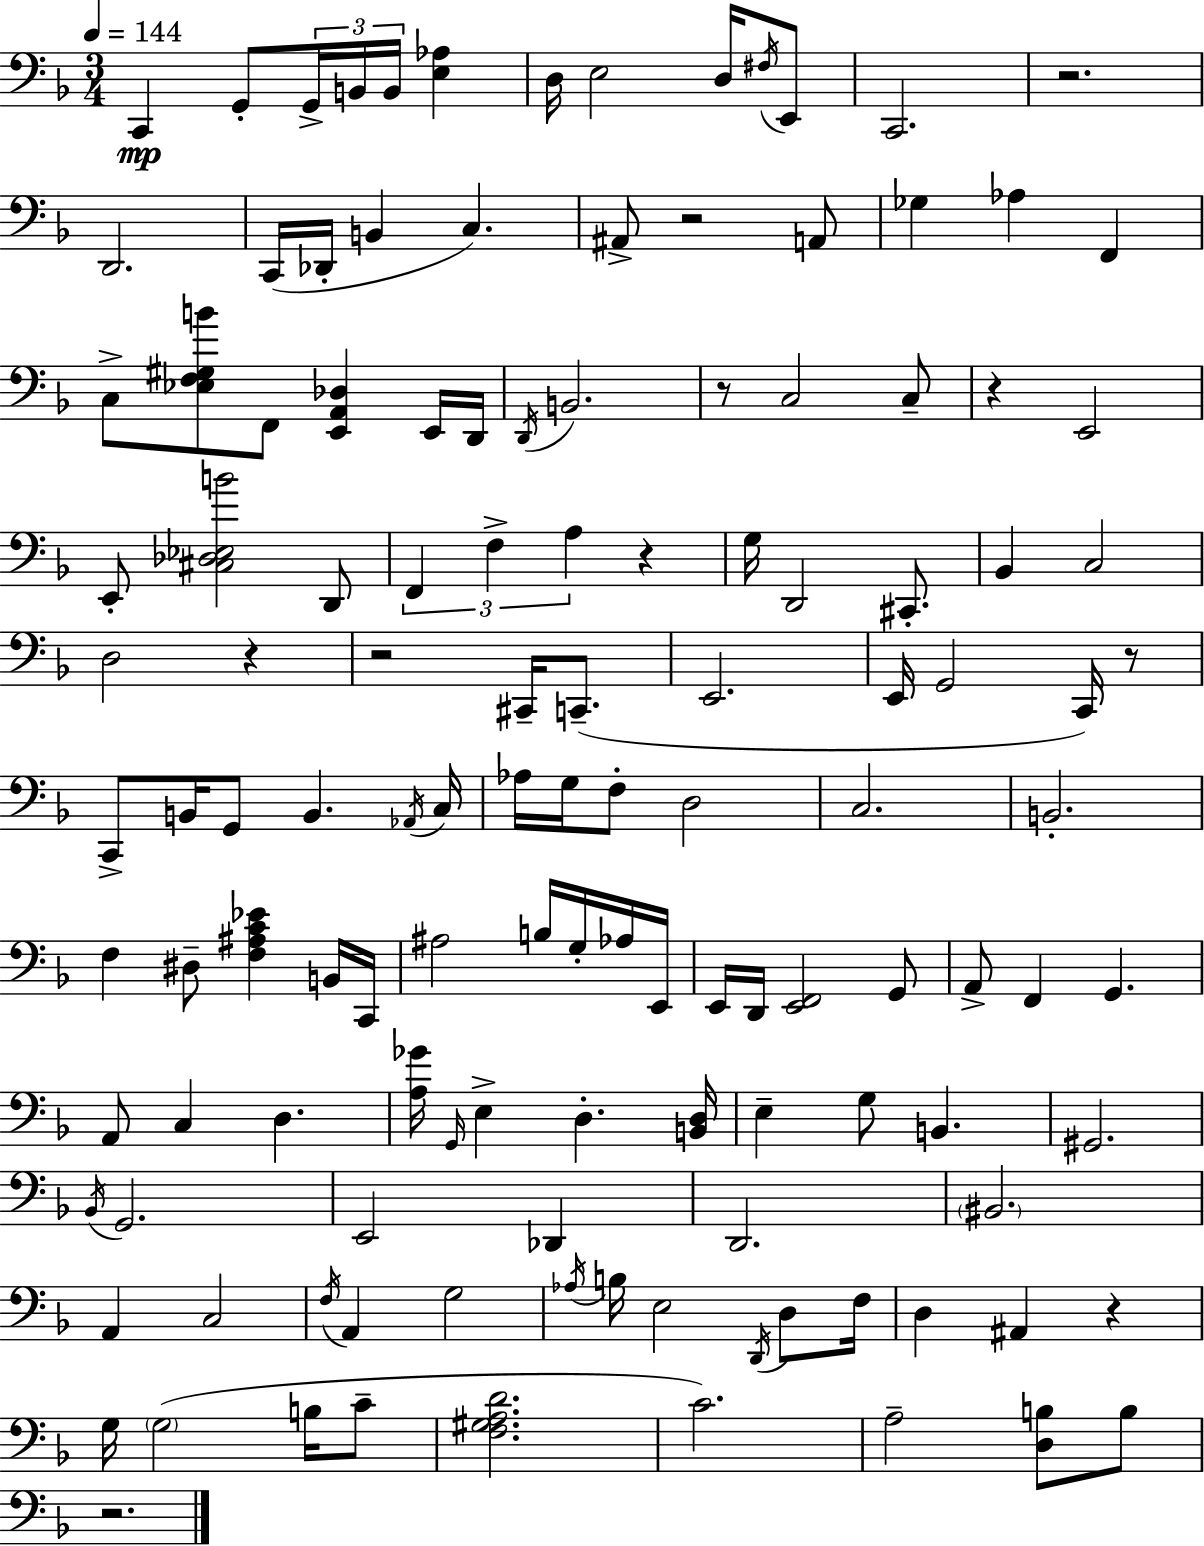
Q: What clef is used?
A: bass